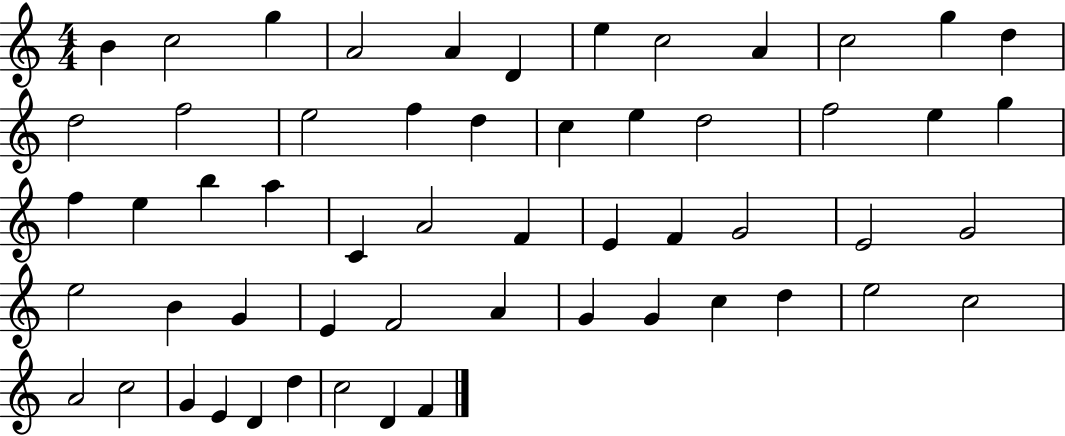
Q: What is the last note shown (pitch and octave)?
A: F4